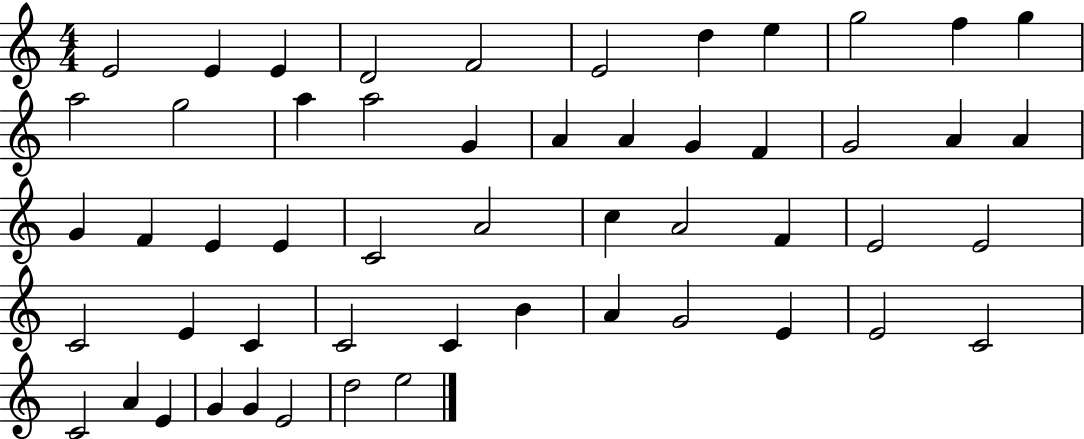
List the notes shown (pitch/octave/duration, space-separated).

E4/h E4/q E4/q D4/h F4/h E4/h D5/q E5/q G5/h F5/q G5/q A5/h G5/h A5/q A5/h G4/q A4/q A4/q G4/q F4/q G4/h A4/q A4/q G4/q F4/q E4/q E4/q C4/h A4/h C5/q A4/h F4/q E4/h E4/h C4/h E4/q C4/q C4/h C4/q B4/q A4/q G4/h E4/q E4/h C4/h C4/h A4/q E4/q G4/q G4/q E4/h D5/h E5/h